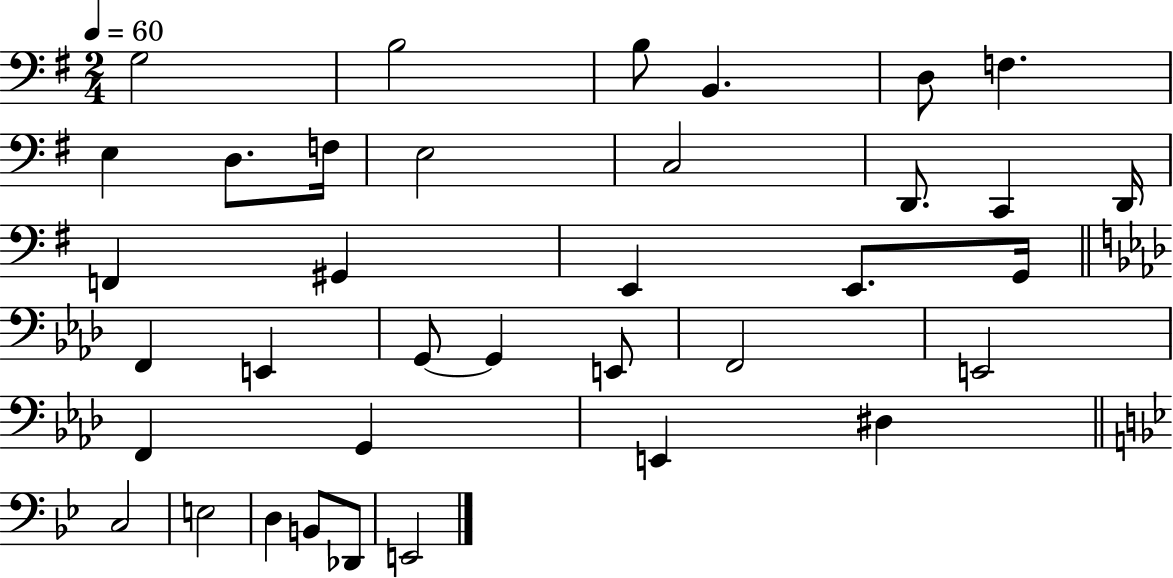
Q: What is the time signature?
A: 2/4